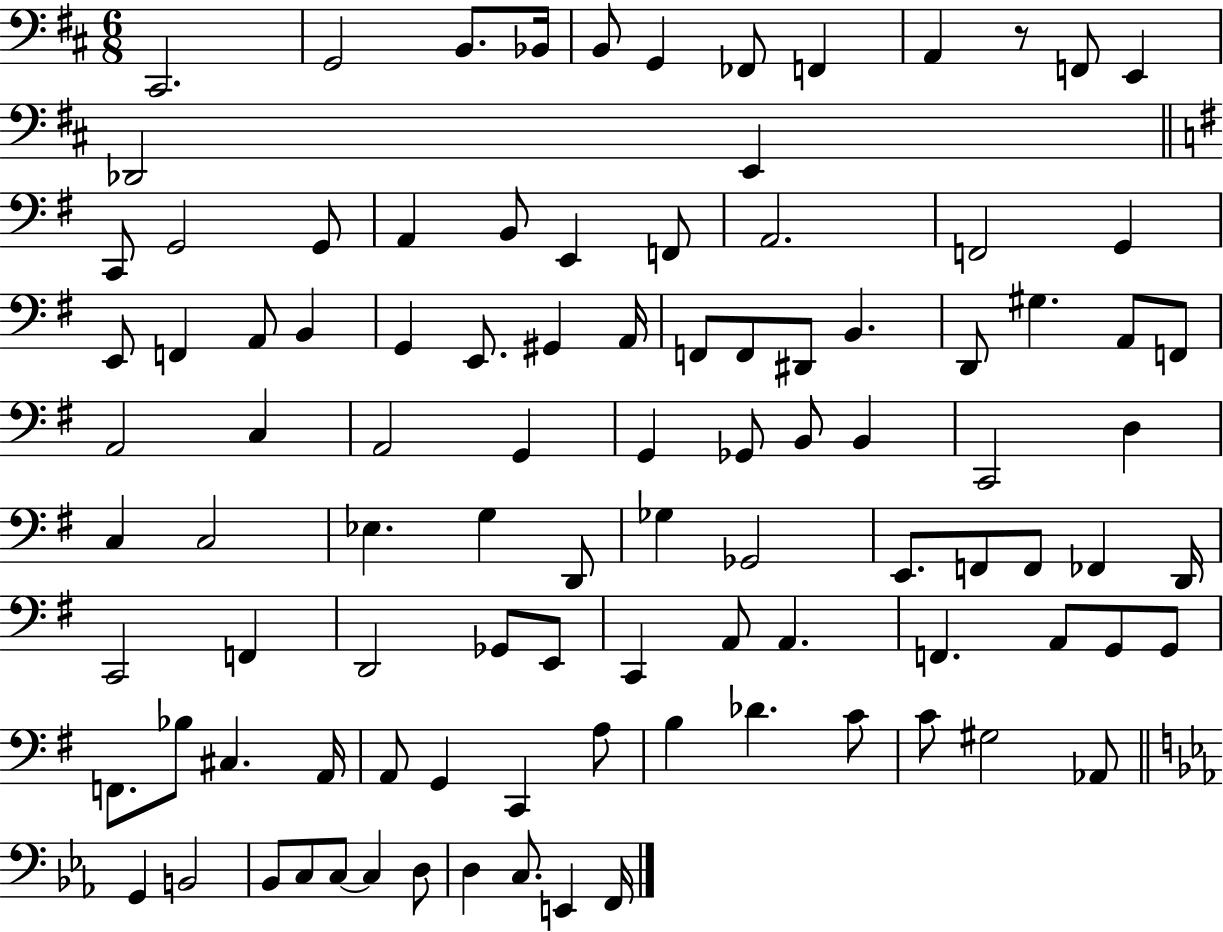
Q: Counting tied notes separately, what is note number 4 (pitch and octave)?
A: Bb2